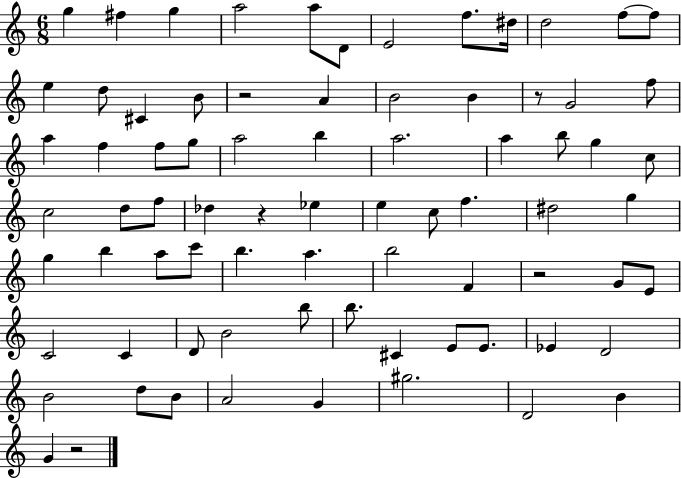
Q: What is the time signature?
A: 6/8